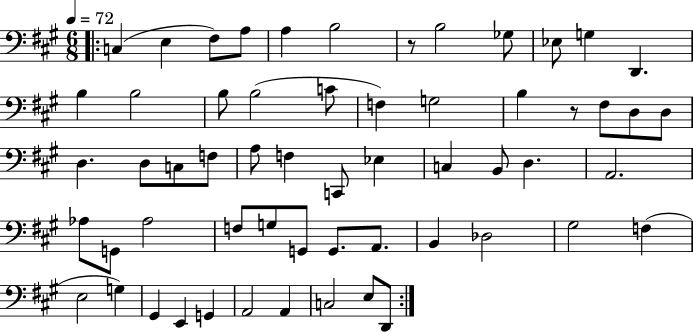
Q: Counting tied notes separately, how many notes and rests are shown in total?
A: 58